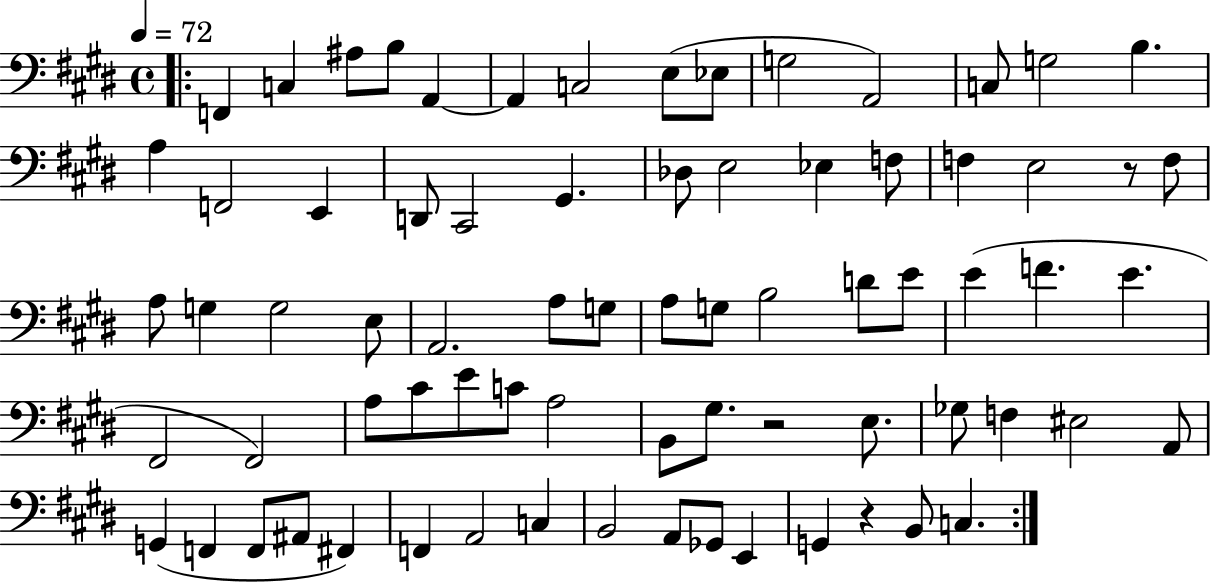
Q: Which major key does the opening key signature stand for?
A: E major